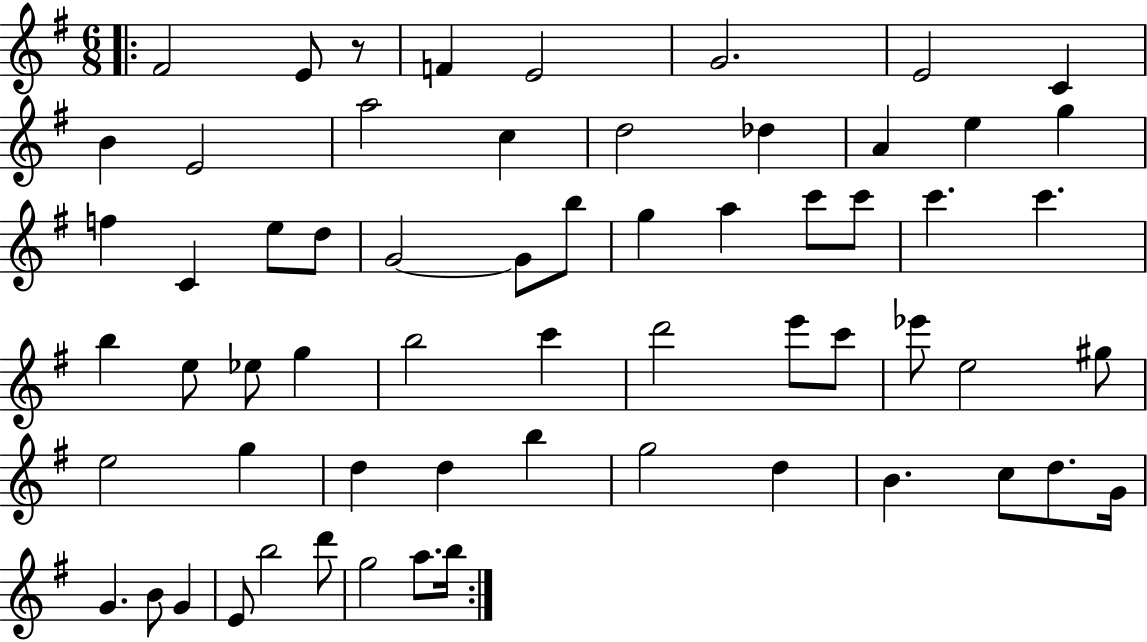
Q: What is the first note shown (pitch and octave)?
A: F#4